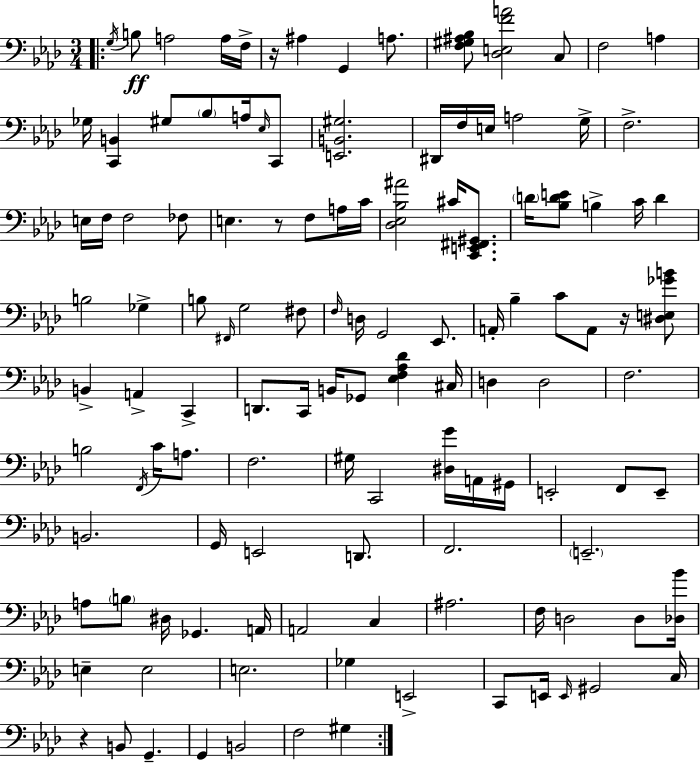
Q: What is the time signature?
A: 3/4